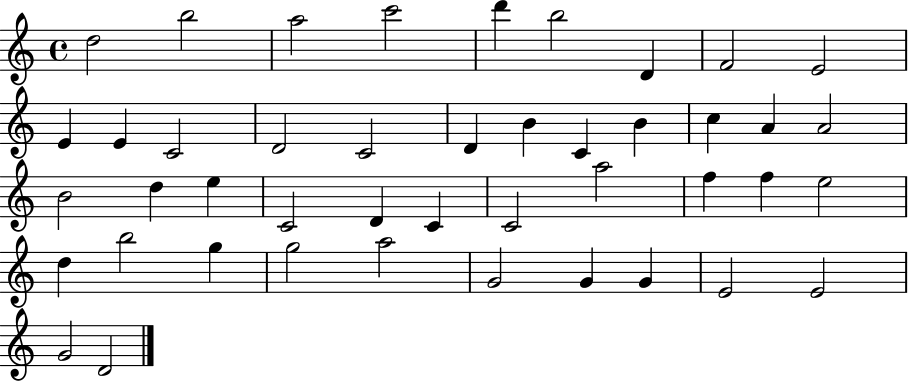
D5/h B5/h A5/h C6/h D6/q B5/h D4/q F4/h E4/h E4/q E4/q C4/h D4/h C4/h D4/q B4/q C4/q B4/q C5/q A4/q A4/h B4/h D5/q E5/q C4/h D4/q C4/q C4/h A5/h F5/q F5/q E5/h D5/q B5/h G5/q G5/h A5/h G4/h G4/q G4/q E4/h E4/h G4/h D4/h